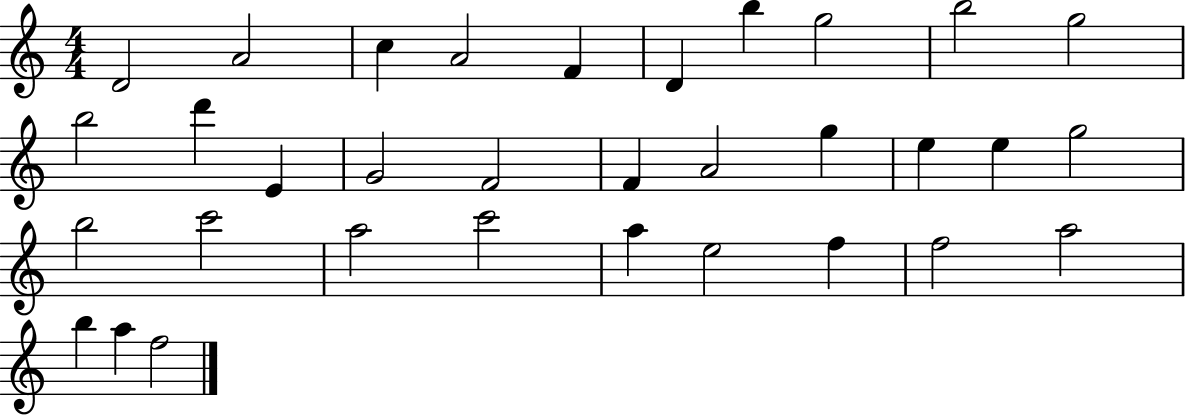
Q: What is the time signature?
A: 4/4